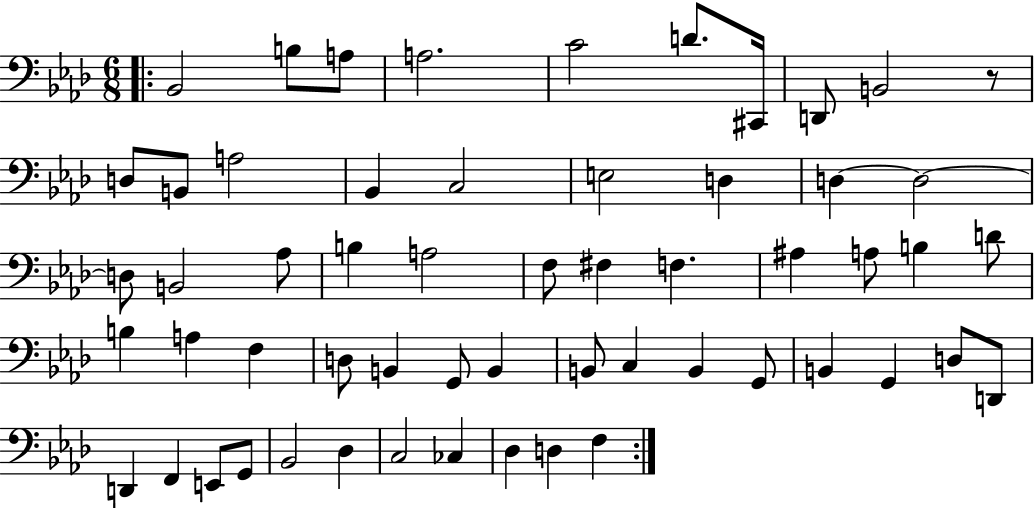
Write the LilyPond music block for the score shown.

{
  \clef bass
  \numericTimeSignature
  \time 6/8
  \key aes \major
  \repeat volta 2 { \bar ".|:" bes,2 b8 a8 | a2. | c'2 d'8. cis,16 | d,8 b,2 r8 | \break d8 b,8 a2 | bes,4 c2 | e2 d4 | d4~ d2~ | \break d8 b,2 aes8 | b4 a2 | f8 fis4 f4. | ais4 a8 b4 d'8 | \break b4 a4 f4 | d8 b,4 g,8 b,4 | b,8 c4 b,4 g,8 | b,4 g,4 d8 d,8 | \break d,4 f,4 e,8 g,8 | bes,2 des4 | c2 ces4 | des4 d4 f4 | \break }
}